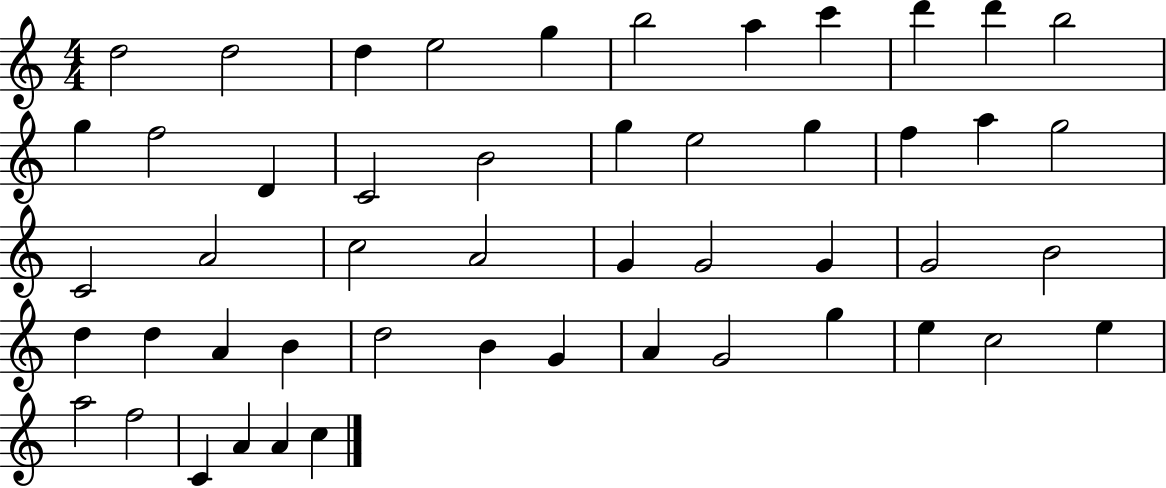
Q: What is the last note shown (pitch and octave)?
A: C5